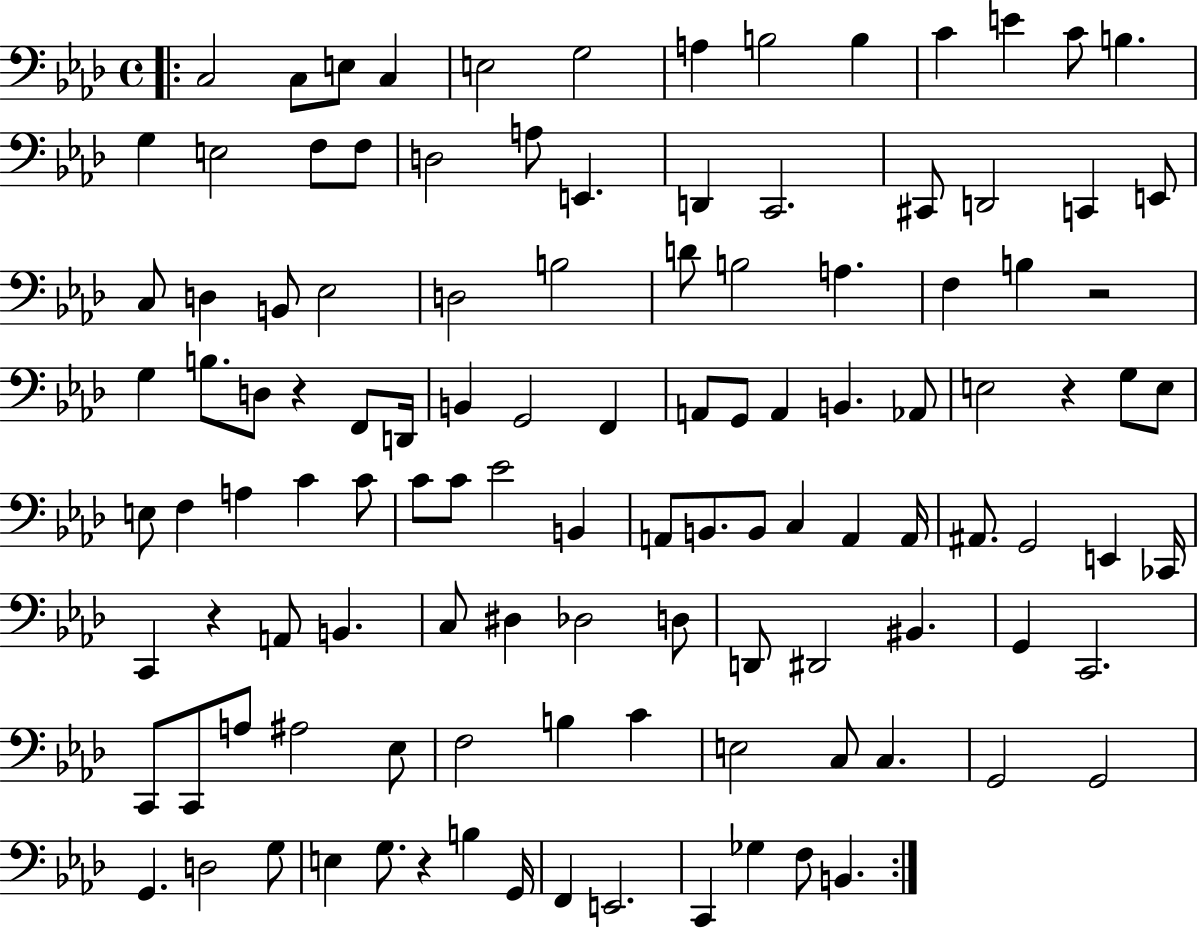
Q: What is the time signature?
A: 4/4